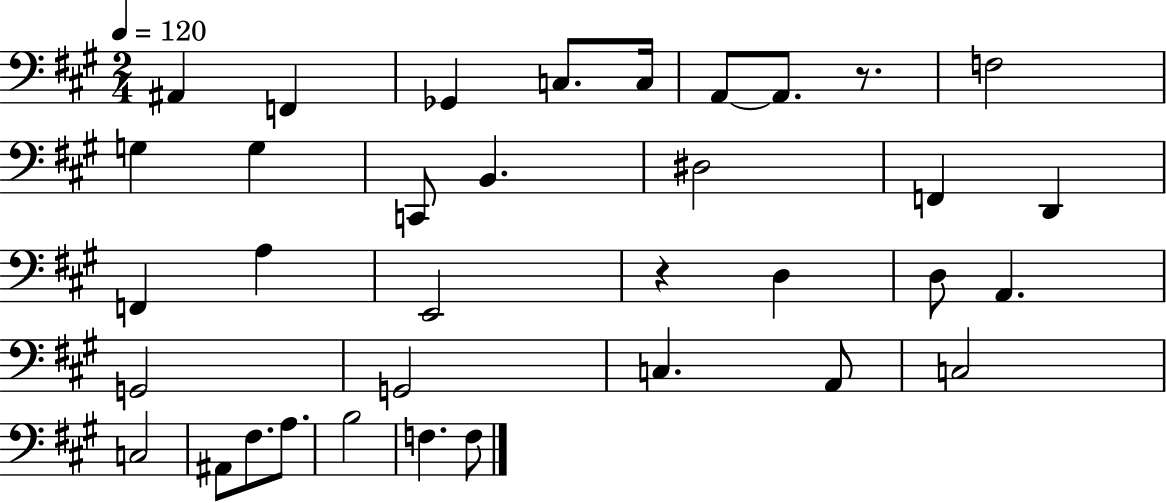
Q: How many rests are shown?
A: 2